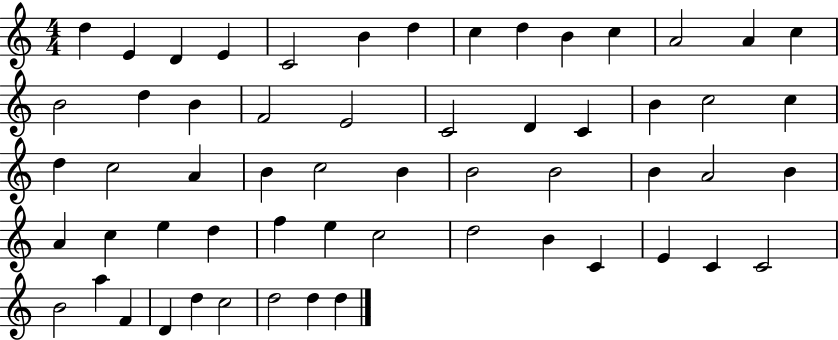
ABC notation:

X:1
T:
M:4/4
L:1/8
K:C
d2 E2 D2 E2 | C4 B2 d2 | c2 d2 B2 c2 | A4 A2 c2 |
B4 d2 B2 | F4 E4 | C4 D2 C2 | B2 c4 c2 |
d2 c4 A2 | B2 c4 B2 | B4 B4 | B2 A4 B2 |
A2 c2 e2 d2 | f2 e2 c4 | d4 B2 C2 | E2 C2 C4 |
B4 a2 F2 | D2 d2 c4 | d4 d2 d2 |]